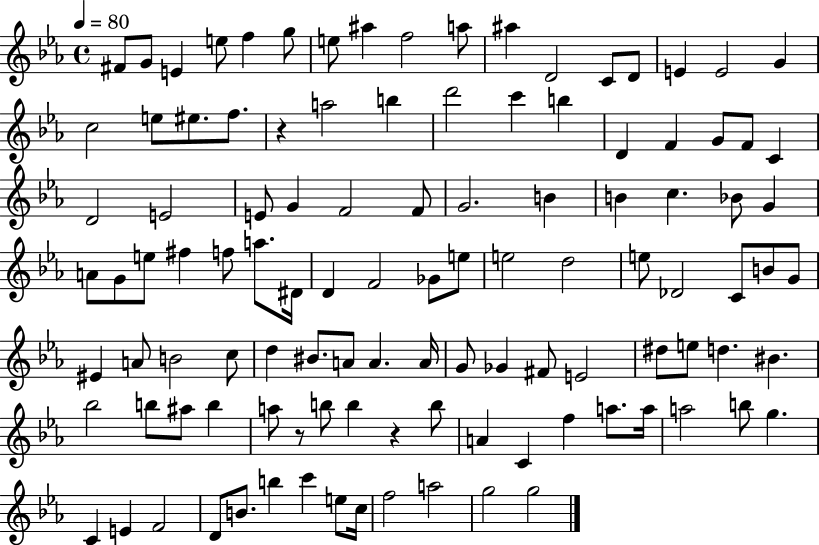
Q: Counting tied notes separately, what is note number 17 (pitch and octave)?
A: G4